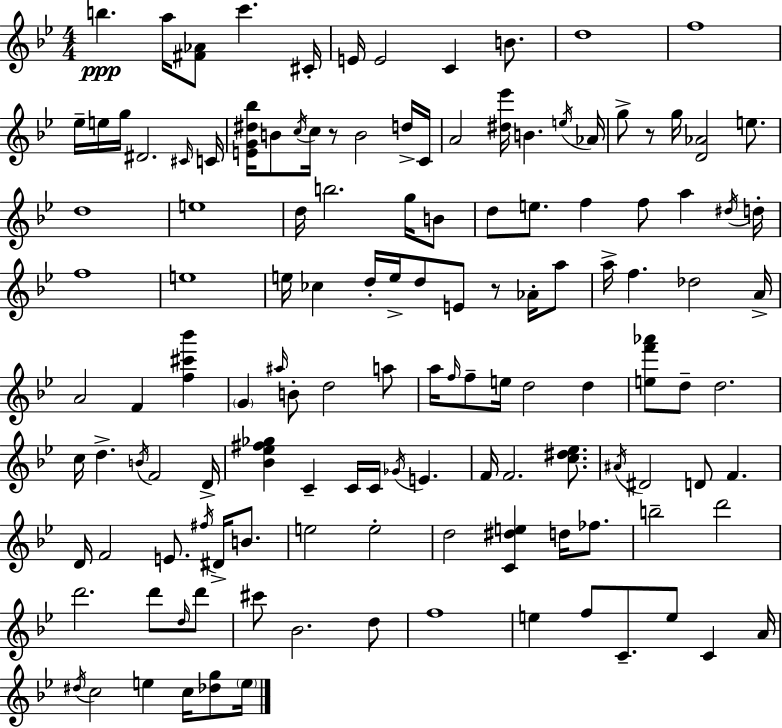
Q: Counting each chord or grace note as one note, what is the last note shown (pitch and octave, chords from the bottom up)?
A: E5